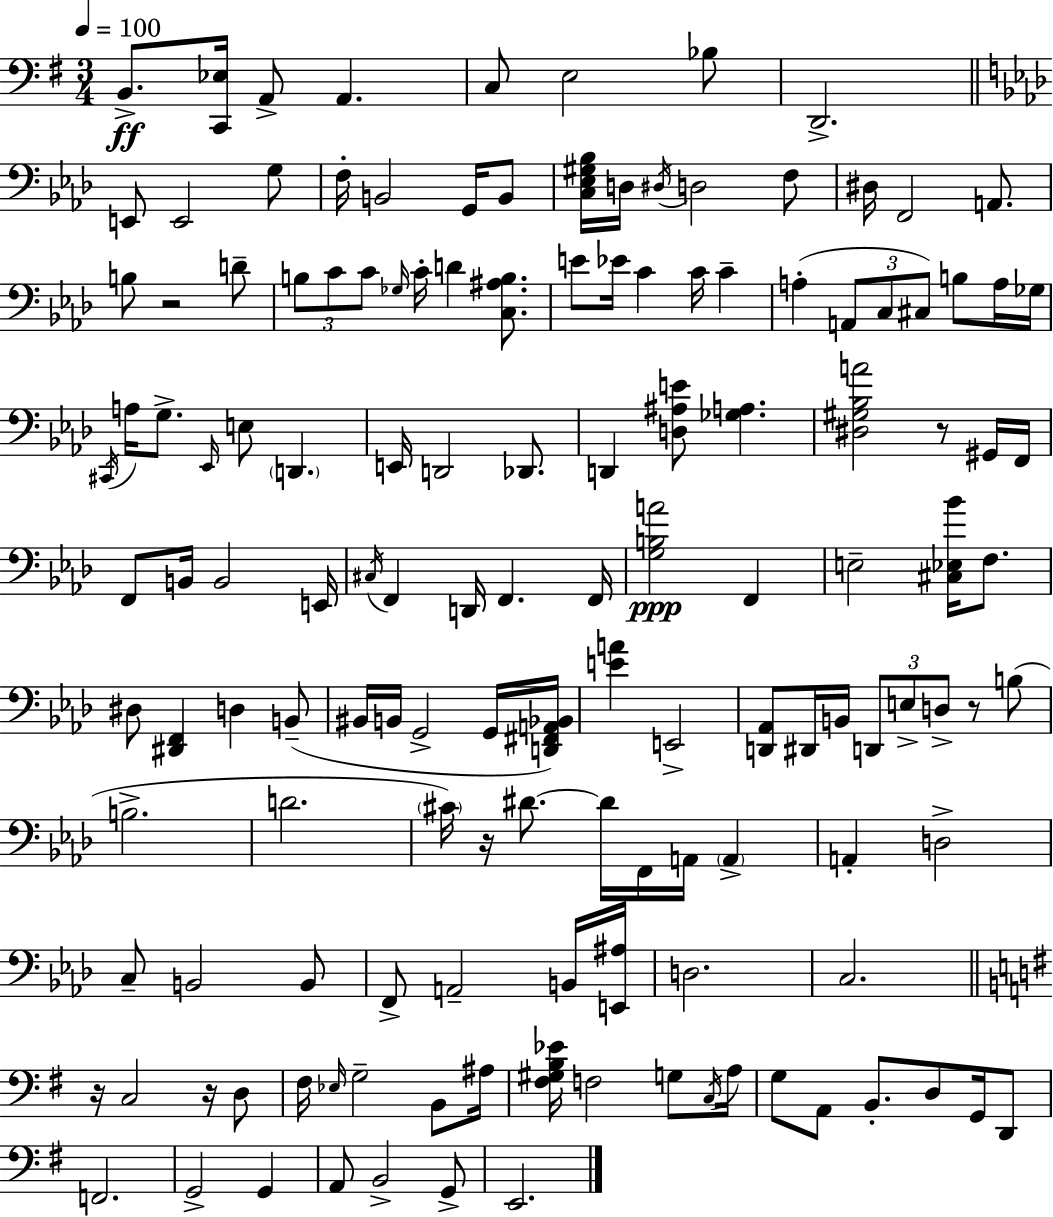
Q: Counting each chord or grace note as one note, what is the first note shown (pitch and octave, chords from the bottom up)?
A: B2